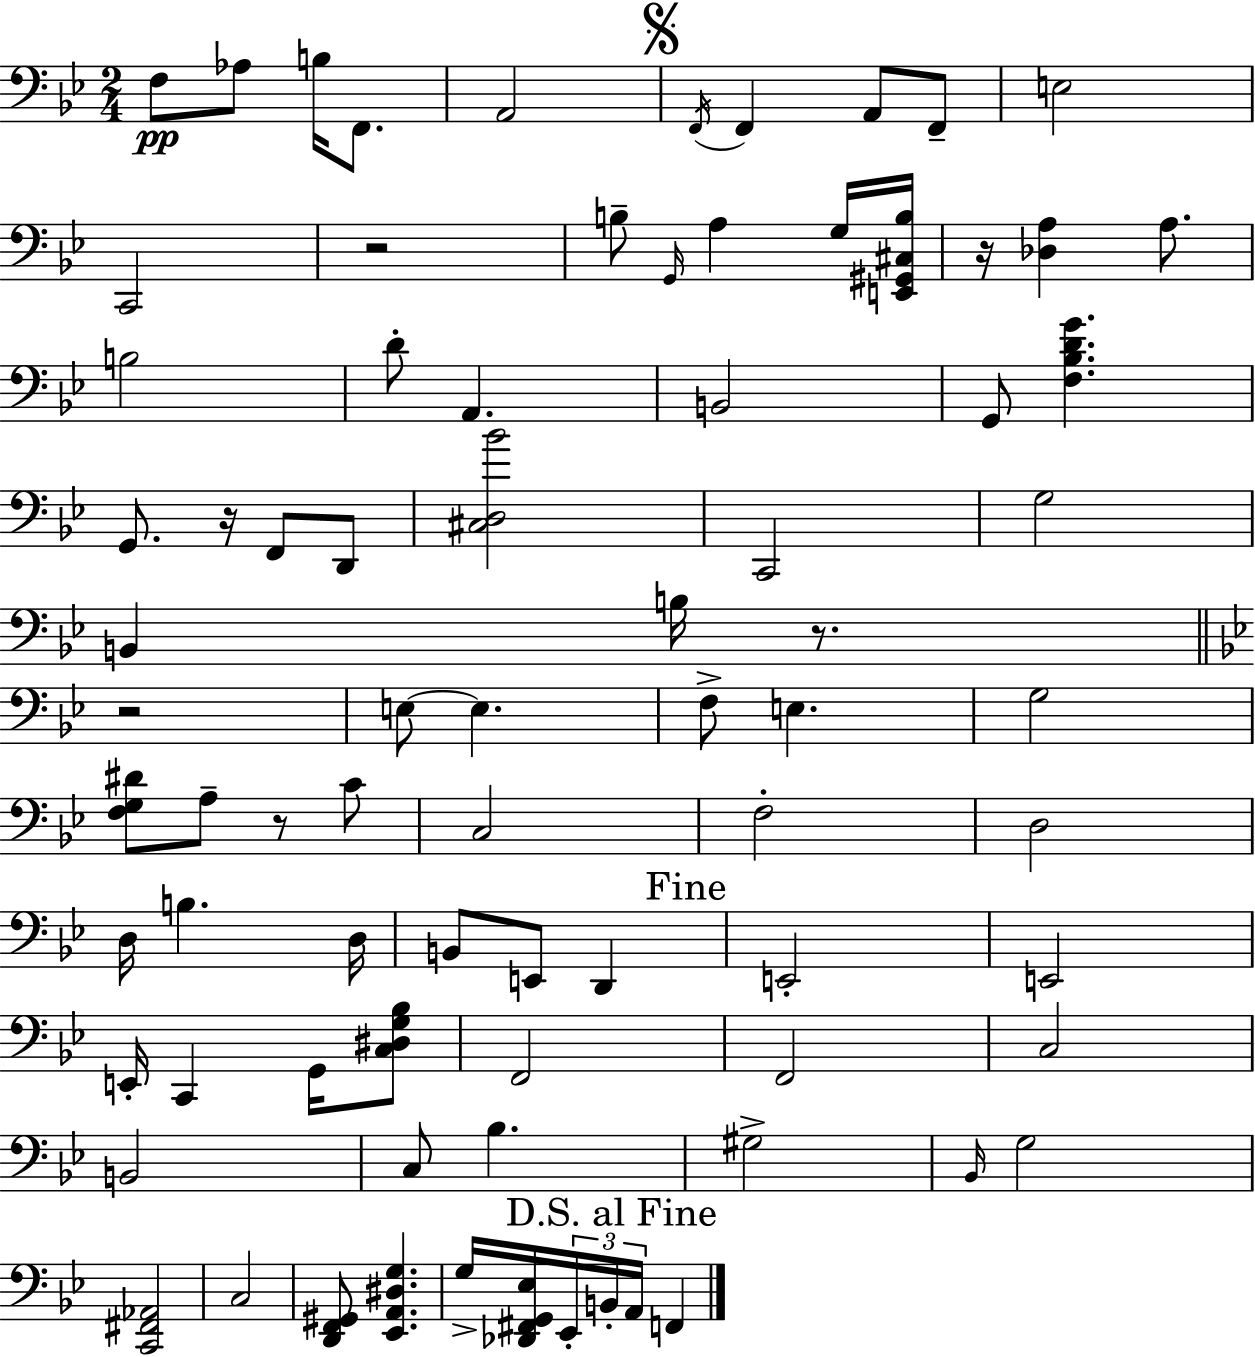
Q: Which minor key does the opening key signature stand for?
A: G minor